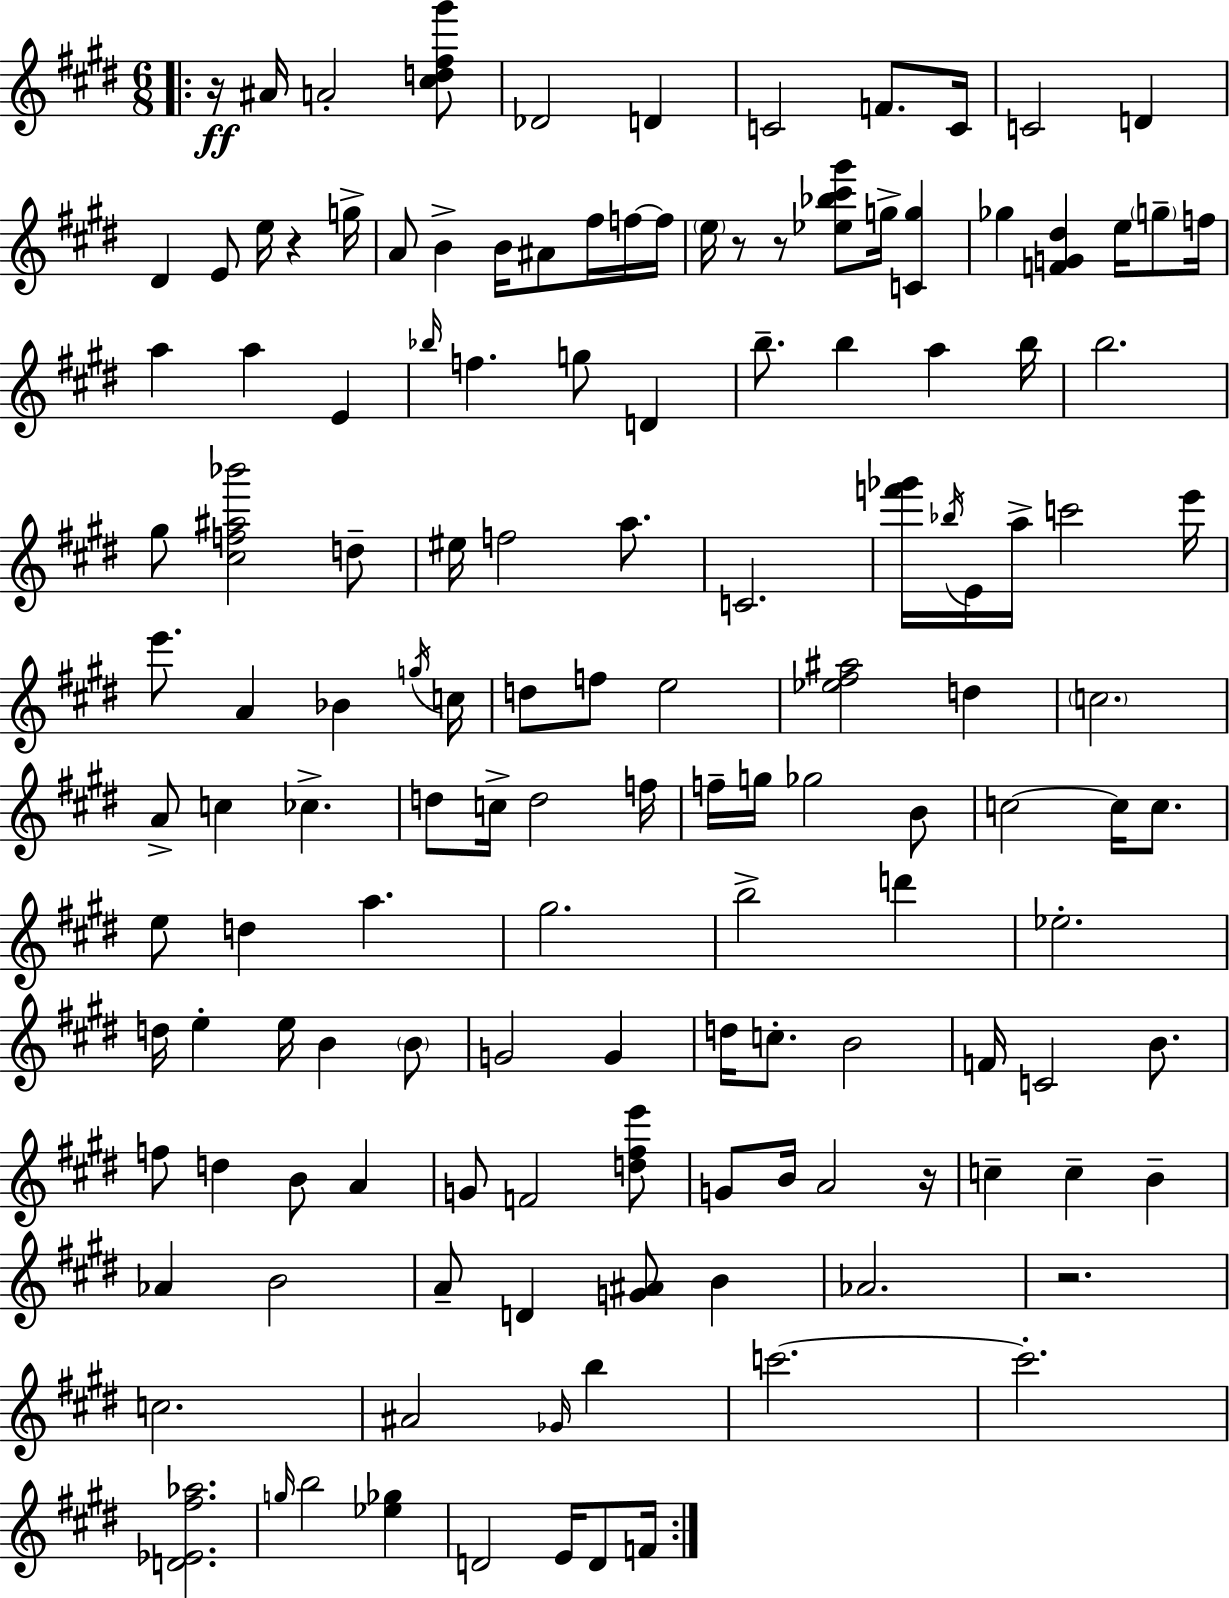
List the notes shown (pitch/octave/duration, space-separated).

R/s A#4/s A4/h [C#5,D5,F#5,G#6]/e Db4/h D4/q C4/h F4/e. C4/s C4/h D4/q D#4/q E4/e E5/s R/q G5/s A4/e B4/q B4/s A#4/e F#5/s F5/s F5/s E5/s R/e R/e [Eb5,Bb5,C#6,G#6]/e G5/s [C4,G5]/q Gb5/q [F4,G4,D#5]/q E5/s G5/e F5/s A5/q A5/q E4/q {Bb5/s} F5/q. G5/e D4/q B5/e. B5/q A5/q B5/s B5/h. G#5/e [C#5,F5,A#5,Bb6]/h D5/e E#5/s F5/h A5/e. C4/h. [F6,Gb6]/s {Bb5/s} E4/s A5/s C6/h E6/s E6/e. A4/q Bb4/q {G5/s} C5/s D5/e F5/e E5/h [Eb5,F#5,A#5]/h D5/q C5/h. A4/e C5/q Cb5/q. D5/e C5/s D5/h F5/s F5/s G5/s Gb5/h B4/e C5/h C5/s C5/e. E5/e D5/q A5/q. G#5/h. B5/h D6/q Eb5/h. D5/s E5/q E5/s B4/q B4/e G4/h G4/q D5/s C5/e. B4/h F4/s C4/h B4/e. F5/e D5/q B4/e A4/q G4/e F4/h [D5,F#5,E6]/e G4/e B4/s A4/h R/s C5/q C5/q B4/q Ab4/q B4/h A4/e D4/q [G4,A#4]/e B4/q Ab4/h. R/h. C5/h. A#4/h {Gb4/s} B5/q C6/h. C6/h. [D4,Eb4,F#5,Ab5]/h. {G5/s} B5/h [Eb5,Gb5]/q D4/h E4/s D4/e F4/s